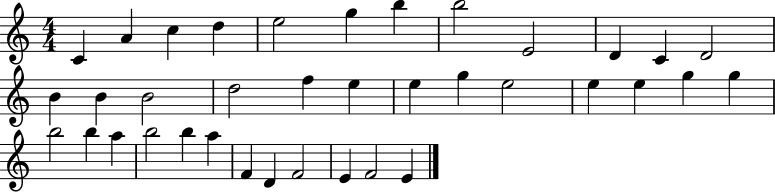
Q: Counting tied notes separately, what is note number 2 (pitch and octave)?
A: A4